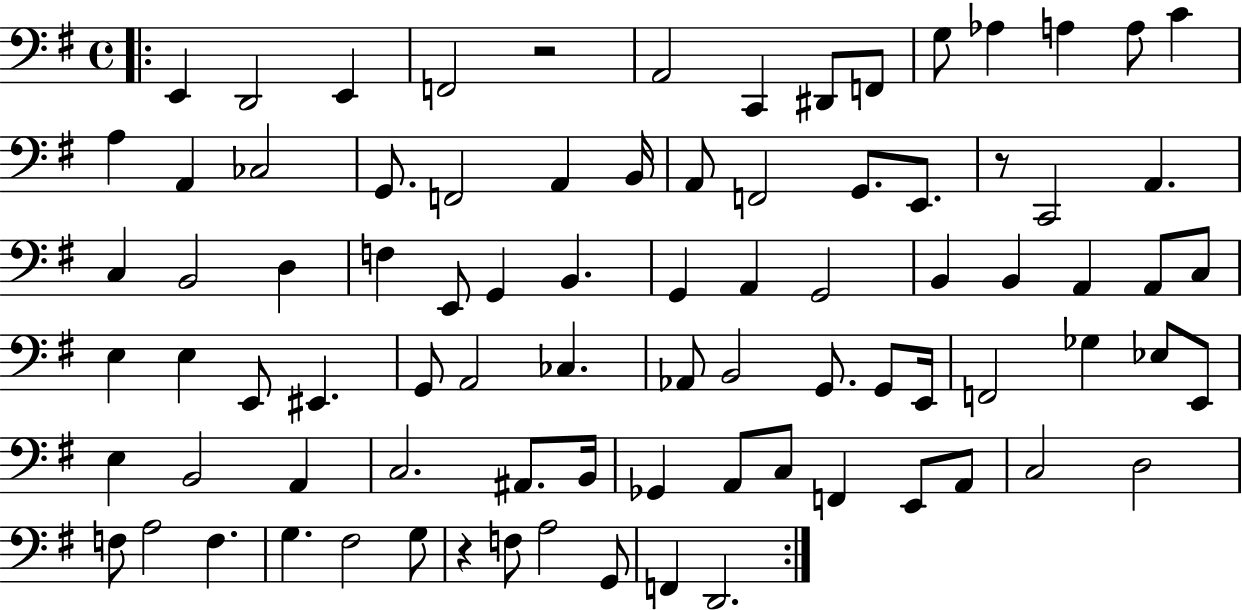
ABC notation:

X:1
T:
M:C
L:1/8
K:G clef=bass
|: E,,2 D,,4 E,,2 | =F,,4 z4 | A,,4 C,,2 ^D,, =F,, | G, _A,2 =A,2 =A, C2 |
A,2 A,,2 _C,4 | G,,3/2 =F,,4 A,,2 B,,/2 | A,, =F,,4 G,,3/2 E,,3/2 | z C,,4 A,,3 |
C,2 B,,4 D,2 | =F,2 E,, G,,2 B,,3 | G,,2 A,,2 G,,4 | B,,2 B,,2 A,,2 A,, C, |
E,2 E,2 E,, ^E,,3 | G,, A,,4 _C,3 | _A,, B,,4 G,,3/2 G,, E,,/2 | =F,,4 _G,2 _E, =E,, |
E,2 B,,4 A,,2 | C,6 ^A,,3/2 B,,/2 | _G,,2 A,, C, =F,,2 E,, A,, | C,4 D,4 |
=F, A,4 =F,3 | G,3 F,4 G, | z2 =F, A,4 G,, | =F,,2 D,,6 :|